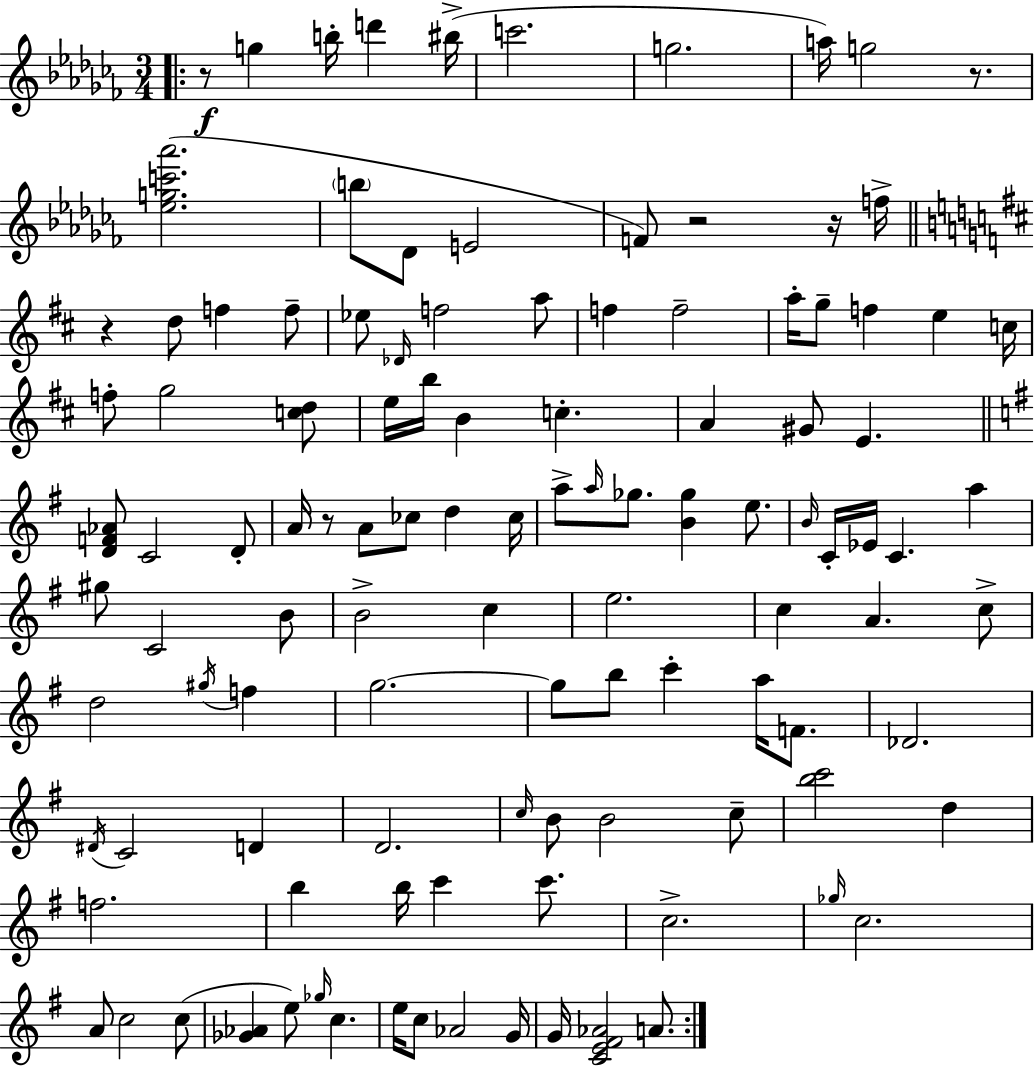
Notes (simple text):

R/e G5/q B5/s D6/q B#5/s C6/h. G5/h. A5/s G5/h R/e. [Eb5,G5,C6,Ab6]/h. B5/e Db4/e E4/h F4/e R/h R/s F5/s R/q D5/e F5/q F5/e Eb5/e {Db4/s} F5/h A5/e F5/q F5/h A5/s G5/e F5/q E5/q C5/s F5/e G5/h [C5,D5]/e E5/s B5/s B4/q C5/q. A4/q G#4/e E4/q. [D4,F4,Ab4]/e C4/h D4/e A4/s R/e A4/e Cb5/e D5/q Cb5/s A5/e {A5/s} Gb5/e. [B4,Gb5]/q E5/e. {B4/s} C4/s Eb4/s C4/q. A5/q G#5/e C4/h B4/e B4/h C5/q E5/h. C5/q A4/q. C5/e D5/h {G#5/s} F5/q G5/h. G5/e B5/e C6/q A5/s F4/e. Db4/h. {D#4/s} C4/h D4/q D4/h. {C5/s} B4/e B4/h C5/e [B5,C6]/h D5/q F5/h. B5/q B5/s C6/q C6/e. C5/h. {Gb5/s} C5/h. A4/e C5/h C5/e [Gb4,Ab4]/q E5/e {Gb5/s} C5/q. E5/s C5/e Ab4/h G4/s G4/s [C4,E4,F#4,Ab4]/h A4/e.